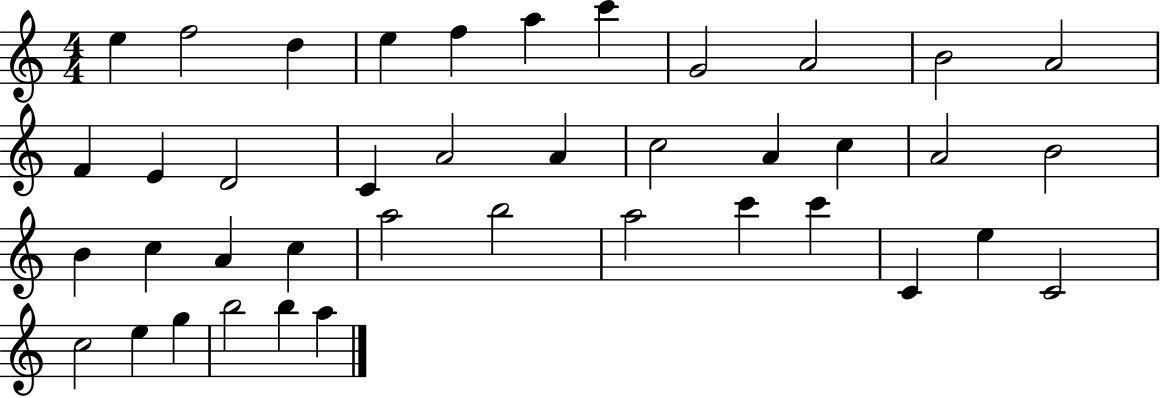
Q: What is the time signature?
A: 4/4